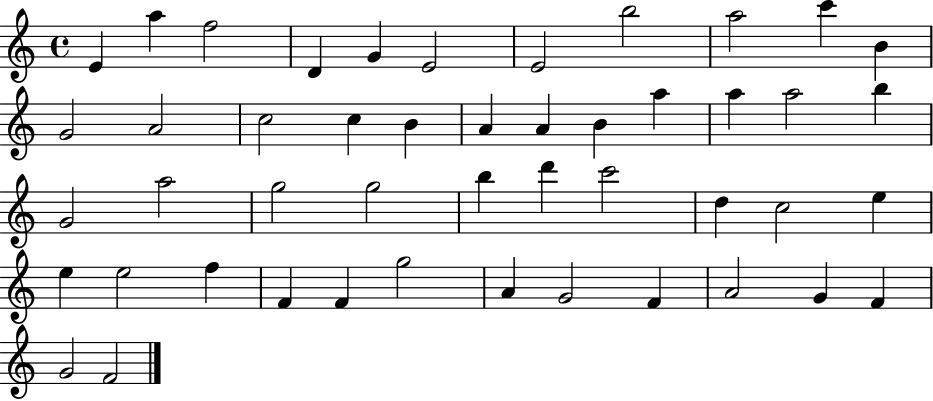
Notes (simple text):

E4/q A5/q F5/h D4/q G4/q E4/h E4/h B5/h A5/h C6/q B4/q G4/h A4/h C5/h C5/q B4/q A4/q A4/q B4/q A5/q A5/q A5/h B5/q G4/h A5/h G5/h G5/h B5/q D6/q C6/h D5/q C5/h E5/q E5/q E5/h F5/q F4/q F4/q G5/h A4/q G4/h F4/q A4/h G4/q F4/q G4/h F4/h